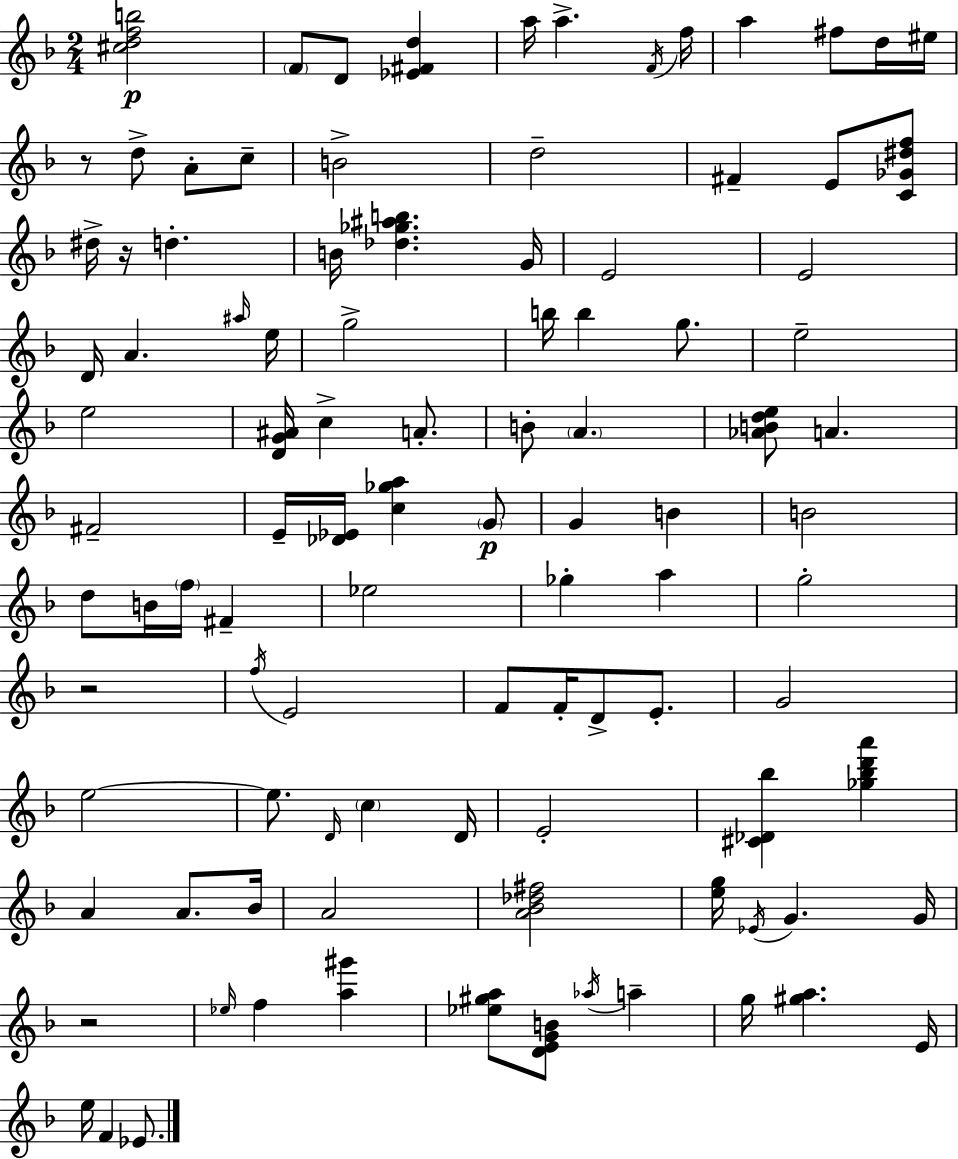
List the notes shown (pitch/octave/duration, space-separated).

[C#5,D5,F5,B5]/h F4/e D4/e [Eb4,F#4,D5]/q A5/s A5/q. {F4/s} F5/s A5/q F#5/e D5/s E#5/s R/e D5/e A4/e C5/e B4/h D5/h F#4/q E4/e [C4,Gb4,D#5,F5]/e D#5/s R/s D5/q. B4/s [Db5,Gb5,A#5,B5]/q. G4/s E4/h E4/h D4/s A4/q. {A#5/s} E5/s G5/h B5/s B5/q G5/e. E5/h E5/h [D4,G4,A#4]/s C5/q A4/e. B4/e A4/q. [Ab4,B4,D5,E5]/e A4/q. F#4/h E4/s [Db4,Eb4]/s [C5,Gb5,A5]/q G4/e G4/q B4/q B4/h D5/e B4/s F5/s F#4/q Eb5/h Gb5/q A5/q G5/h R/h {F5/s} E4/h F4/e F4/s D4/e E4/e. G4/h E5/h E5/e. {D4/s} C5/q D4/s E4/h [C#4,Db4,Bb5]/q [Gb5,Bb5,D6,A6]/q A4/q A4/e. Bb4/s A4/h [A4,Bb4,Db5,F#5]/h [E5,G5]/s {Eb4/s} G4/q. G4/s R/h {Eb5/s} F5/q [A5,G#6]/q [Eb5,G#5,A5]/e [D4,E4,G4,B4]/e {Ab5/s} A5/q G5/s [G#5,A5]/q. E4/s E5/s F4/q Eb4/e.